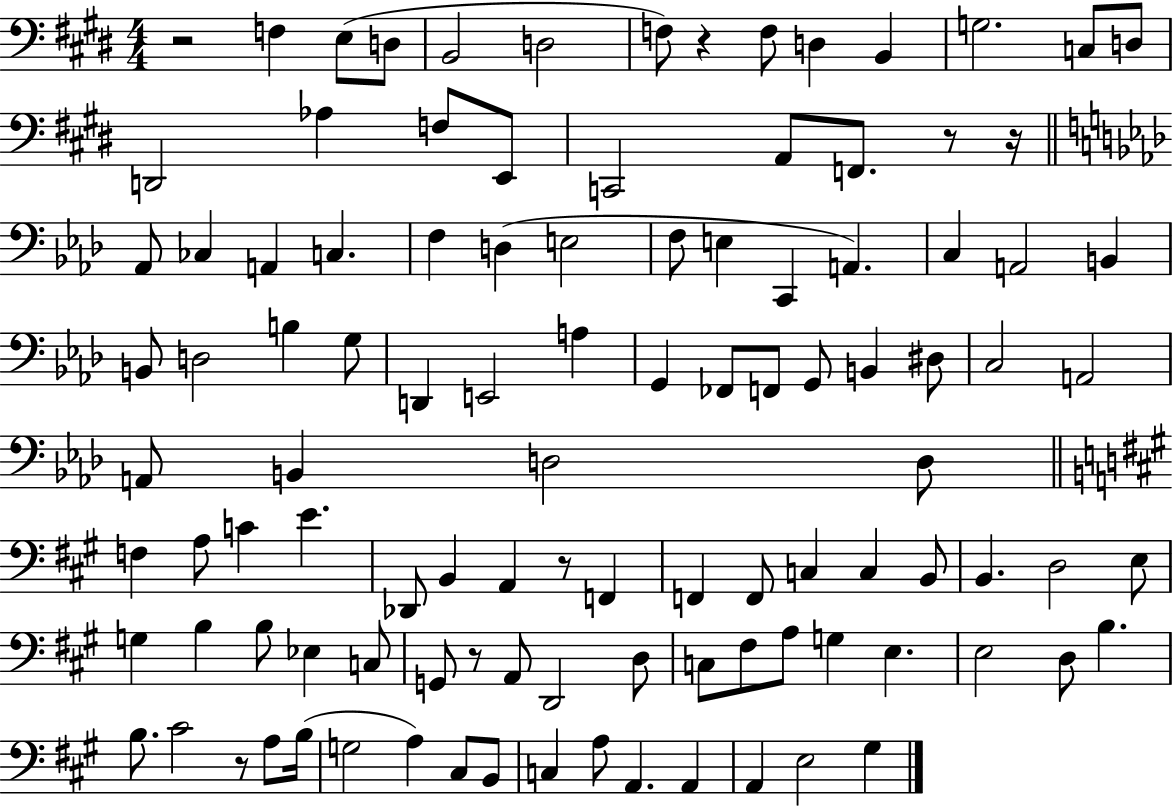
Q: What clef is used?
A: bass